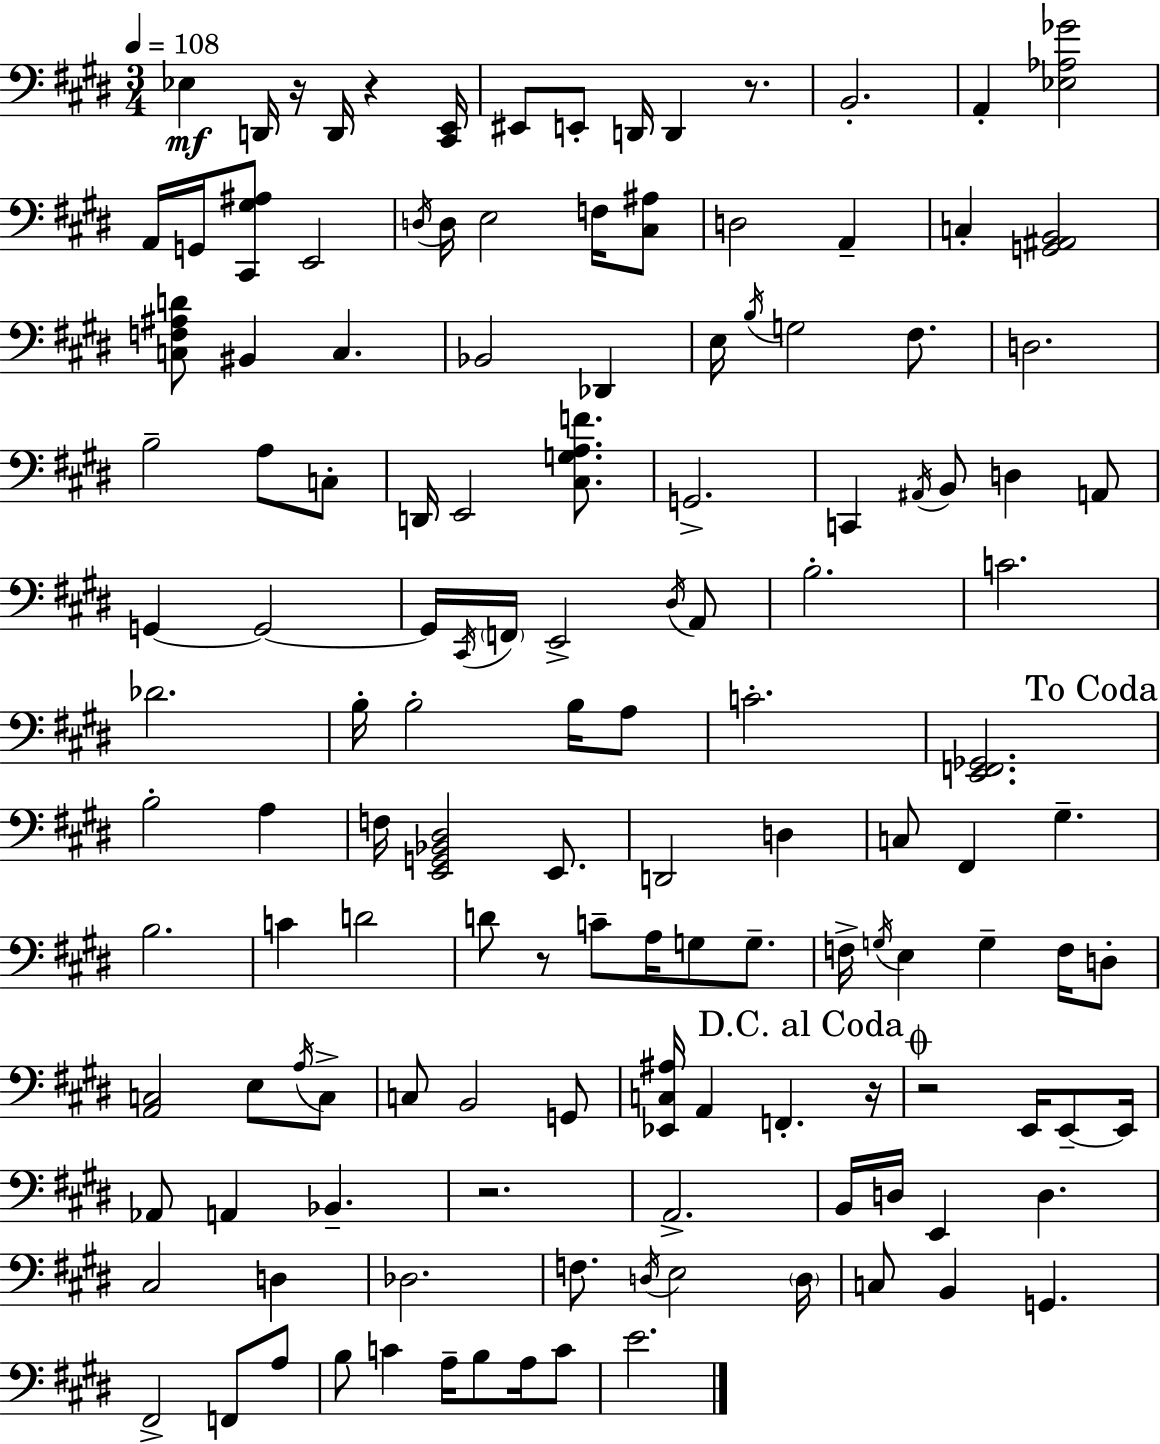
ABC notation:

X:1
T:
M:3/4
L:1/8
Q:1/4=108
K:E clef=bass
!mf!_E,2 =D,,/2 z/2 =D,,/2 z2 [C,,=E,,]/2 | ^E,, .=E,, =D,,/2 =D,,2 z3/2 | .B,,6 | .A,,2 [_E,_A,_G]4 |
A,,/2 =G,,/2 [C,,^G,^A,] E,,4 | {/=D,/2} =D,/2 E,4 =F,/2 [C,^A,] | =D,4 !tenuto!A,,2 | .=C,2 [=G,,^A,,B,,]4 |
[=C,=F,^A,=D] ^B,,2 =C,3 | _B,,4 _D,,2 | E,/2 {/B,/2} =G,4 F,3/2 | =D,6 |
!tenuto!B,4 A, .=C, | =D,,/2 E,,4 [C,=G,A,=F]3/2 | !accent!=G,,6 | =C,,2 {/^A,,/2} B,, =D,2 =A,, |
=G,,2- =G,,4- | =G,,/2 {/C,,/2} =F,,/2 !accent!E,,4 {/D,/2} A,, | .B,6 | =C6 |
_D6 | .B,/2 .B,4 B,/2 A, | .=C6 | [E,,=F,,_G,,]6 "^To Coda"|
.B,4 A,2 | =F,/2 [E,,=G,,_B,,D,]4 E,,3/2 | =D,,4 =D,2 | =C, F,,2 !tenuto!G,3 |
B,6 | =C2 =D4 | =D z !tenuto!=C A,/2 =G, !tenuto!=G,3/2 | !accent!=F,/2 {/=G,/2} E,2 !tenuto!=G,2 =F,/2 .=D, |
[A,,=C,]4 E, {/A,/2} !accent!=C, | =C, B,,4 =G,, | [_E,,=C,^A,]/2 =A,,2 .=F,,3 z/2 "^D.C. al Coda"| !coda!z4 E,,/2 !tenuto!E,,- E,,/2 |
_A,, =A,,2 !tenuto!_B,,3 | z6 | !accent!A,,6 | B,,/2 =D,/2 E,,2 =D,3 |
C,4 =D,2 | _D,6 | =F,3/2 {/=D,/2} E,4 =D,/2 | =C, B,,2 =G,,3 |
!accent!F,,4 =F,, A, | B, =C2 !tenuto!A,/2 B, A,/2 =C | E6 |]